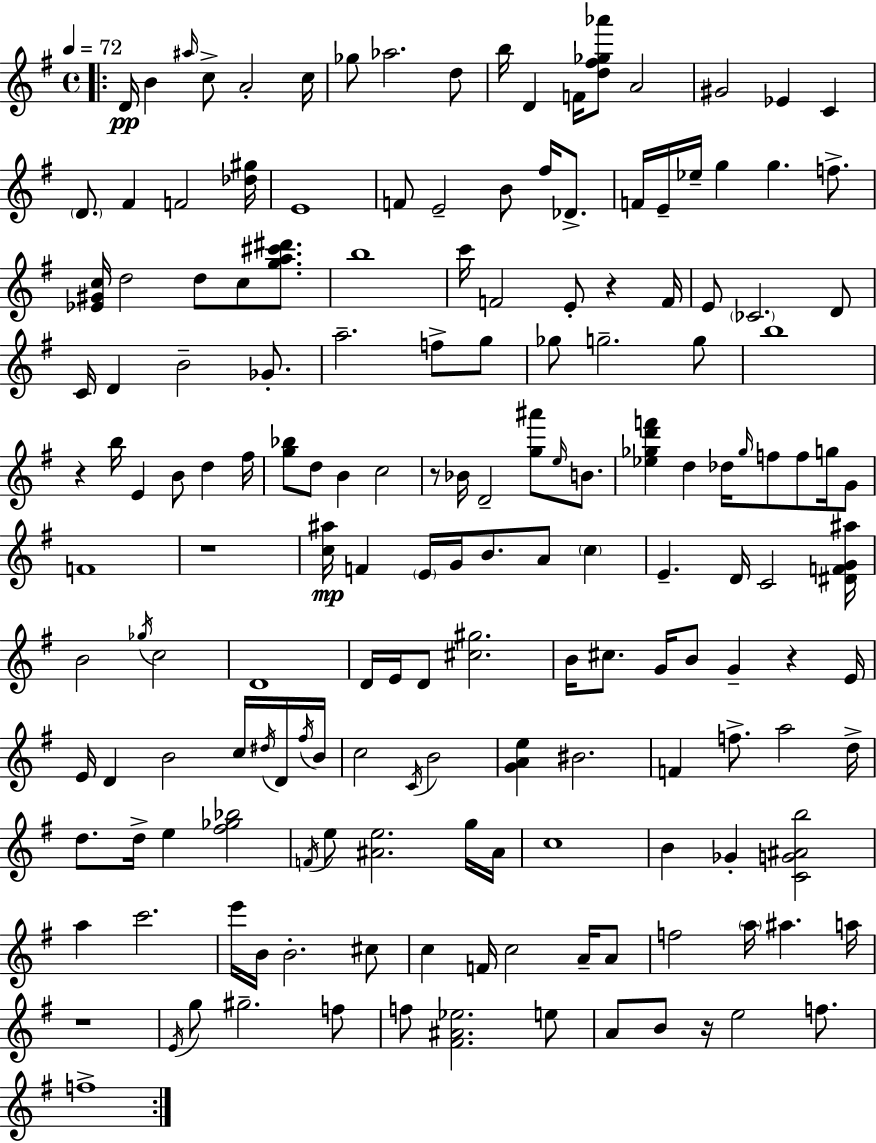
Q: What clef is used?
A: treble